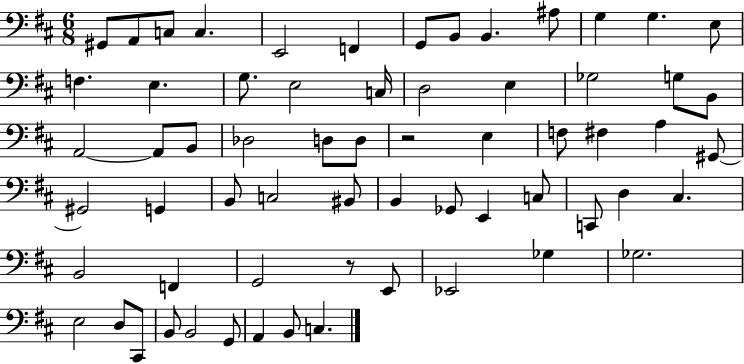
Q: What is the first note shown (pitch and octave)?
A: G#2